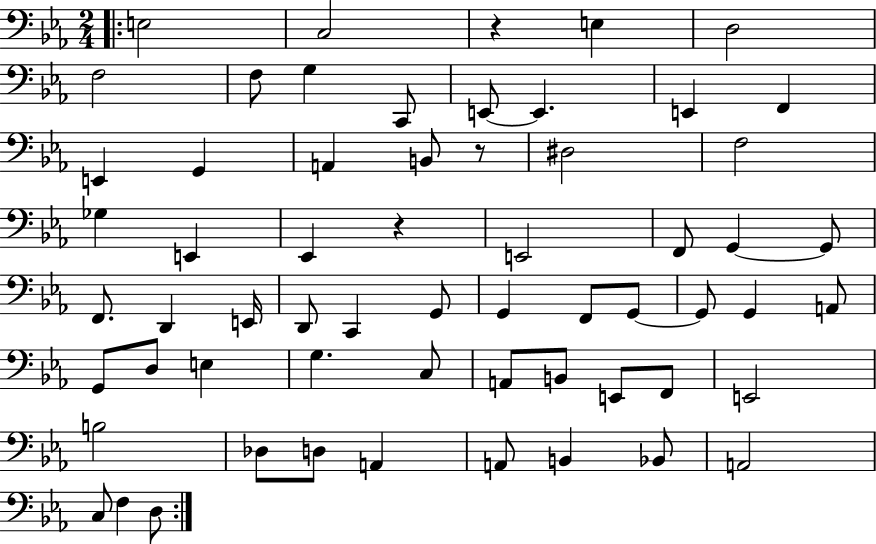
E3/h C3/h R/q E3/q D3/h F3/h F3/e G3/q C2/e E2/e E2/q. E2/q F2/q E2/q G2/q A2/q B2/e R/e D#3/h F3/h Gb3/q E2/q Eb2/q R/q E2/h F2/e G2/q G2/e F2/e. D2/q E2/s D2/e C2/q G2/e G2/q F2/e G2/e G2/e G2/q A2/e G2/e D3/e E3/q G3/q. C3/e A2/e B2/e E2/e F2/e E2/h B3/h Db3/e D3/e A2/q A2/e B2/q Bb2/e A2/h C3/e F3/q D3/e